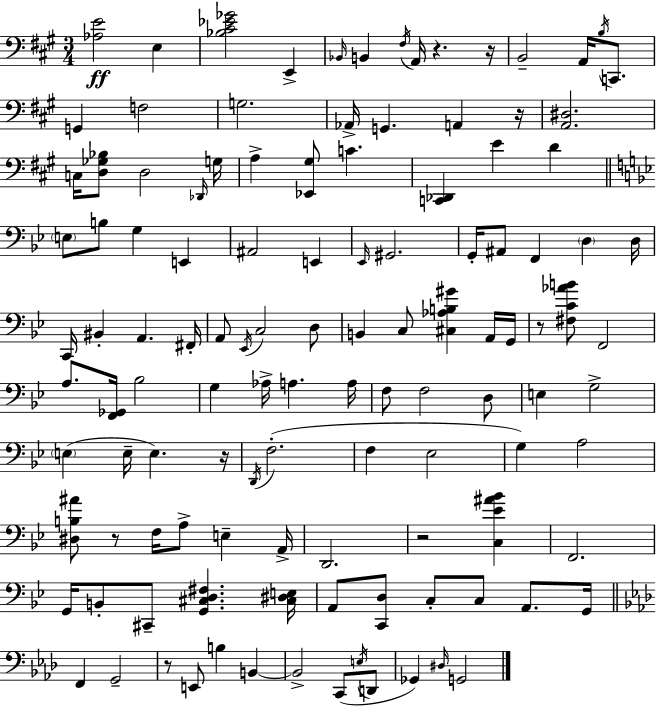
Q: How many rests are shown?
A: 8